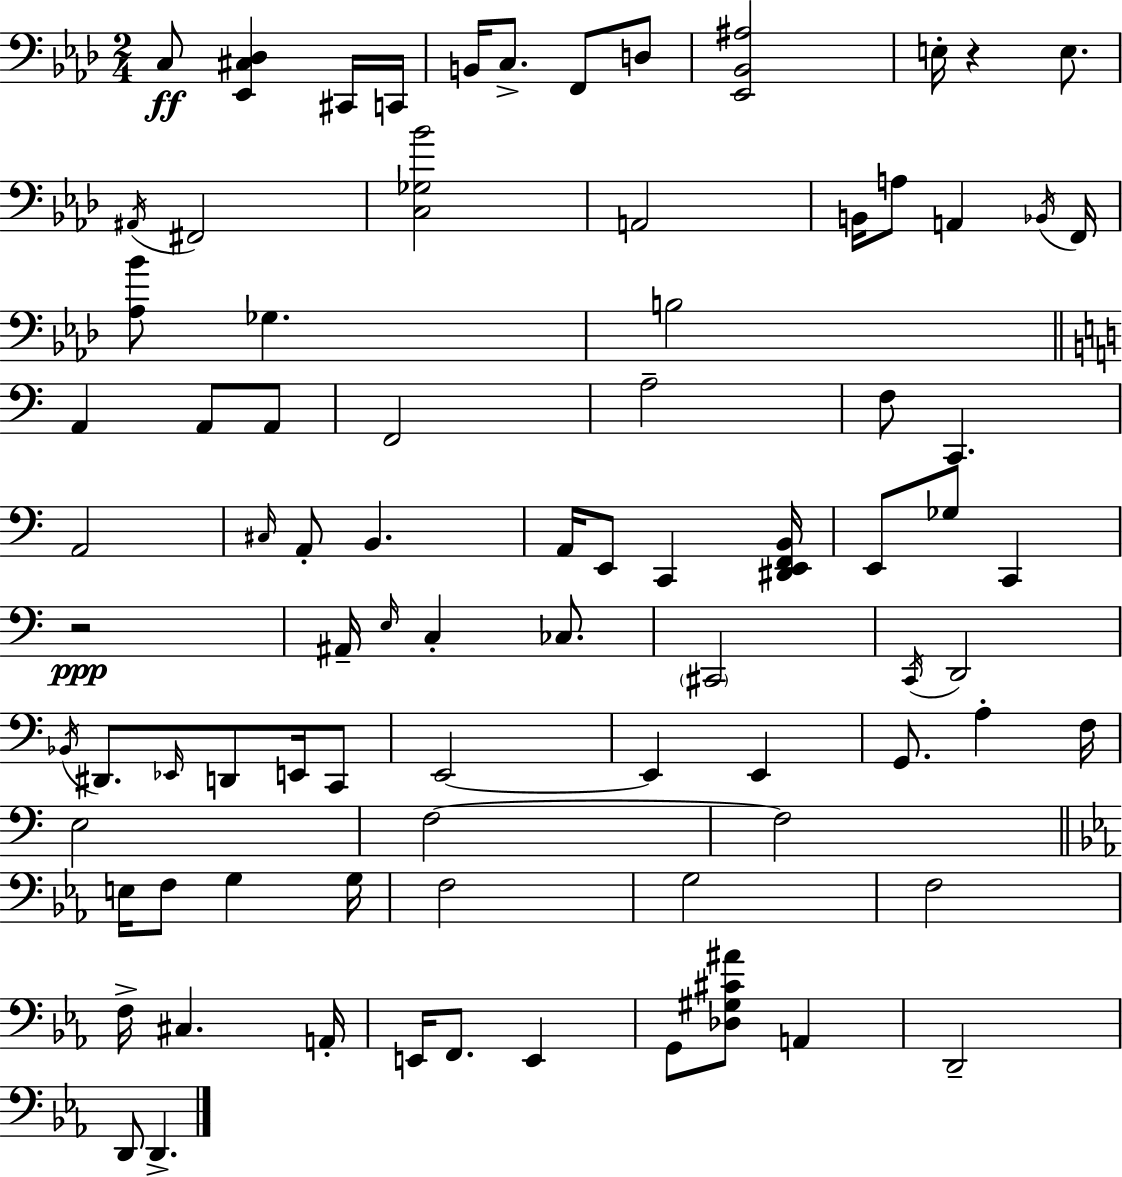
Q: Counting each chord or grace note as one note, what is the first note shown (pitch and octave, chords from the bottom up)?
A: C3